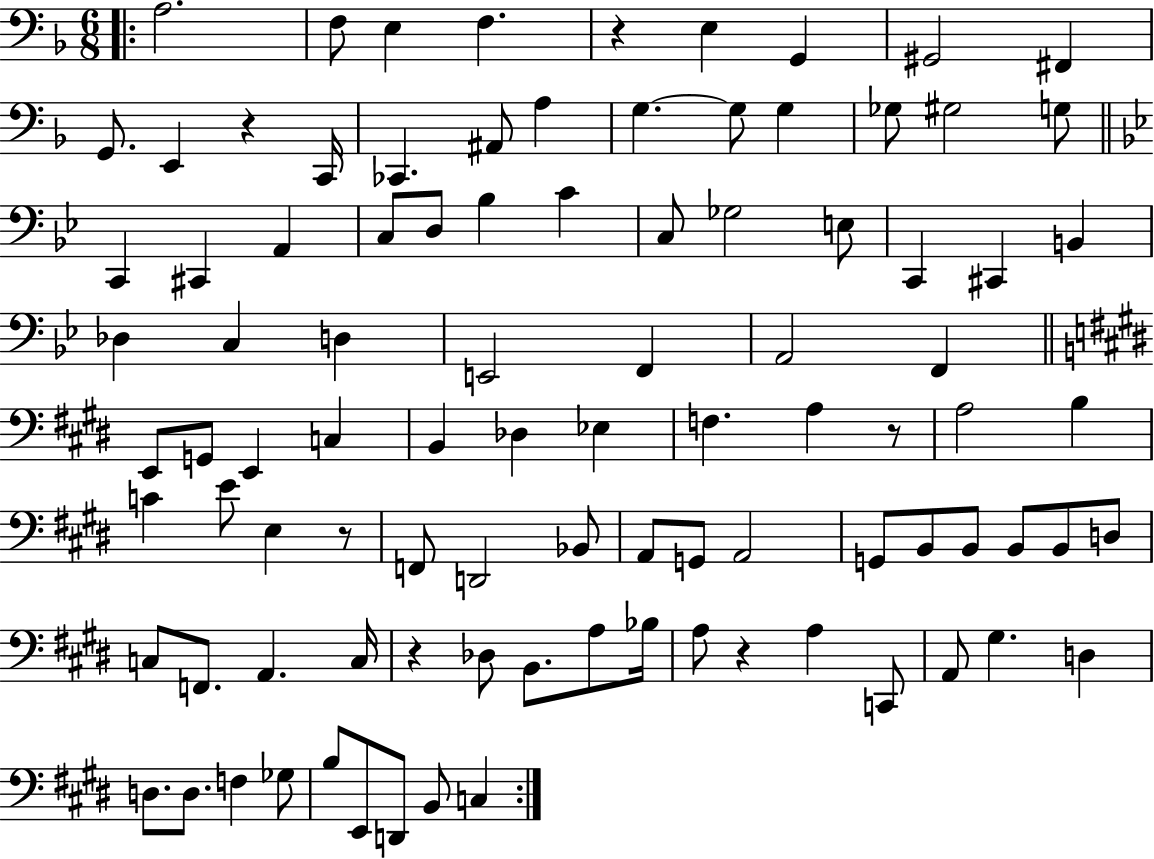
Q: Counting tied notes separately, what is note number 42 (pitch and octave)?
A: G2